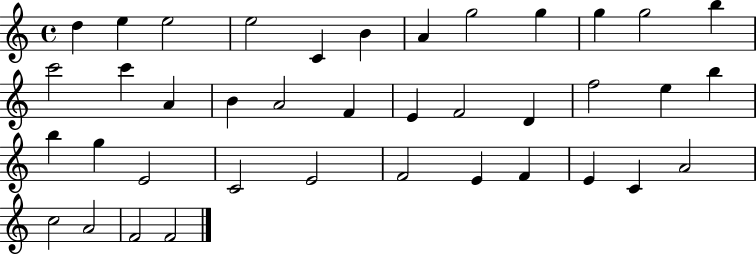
D5/q E5/q E5/h E5/h C4/q B4/q A4/q G5/h G5/q G5/q G5/h B5/q C6/h C6/q A4/q B4/q A4/h F4/q E4/q F4/h D4/q F5/h E5/q B5/q B5/q G5/q E4/h C4/h E4/h F4/h E4/q F4/q E4/q C4/q A4/h C5/h A4/h F4/h F4/h